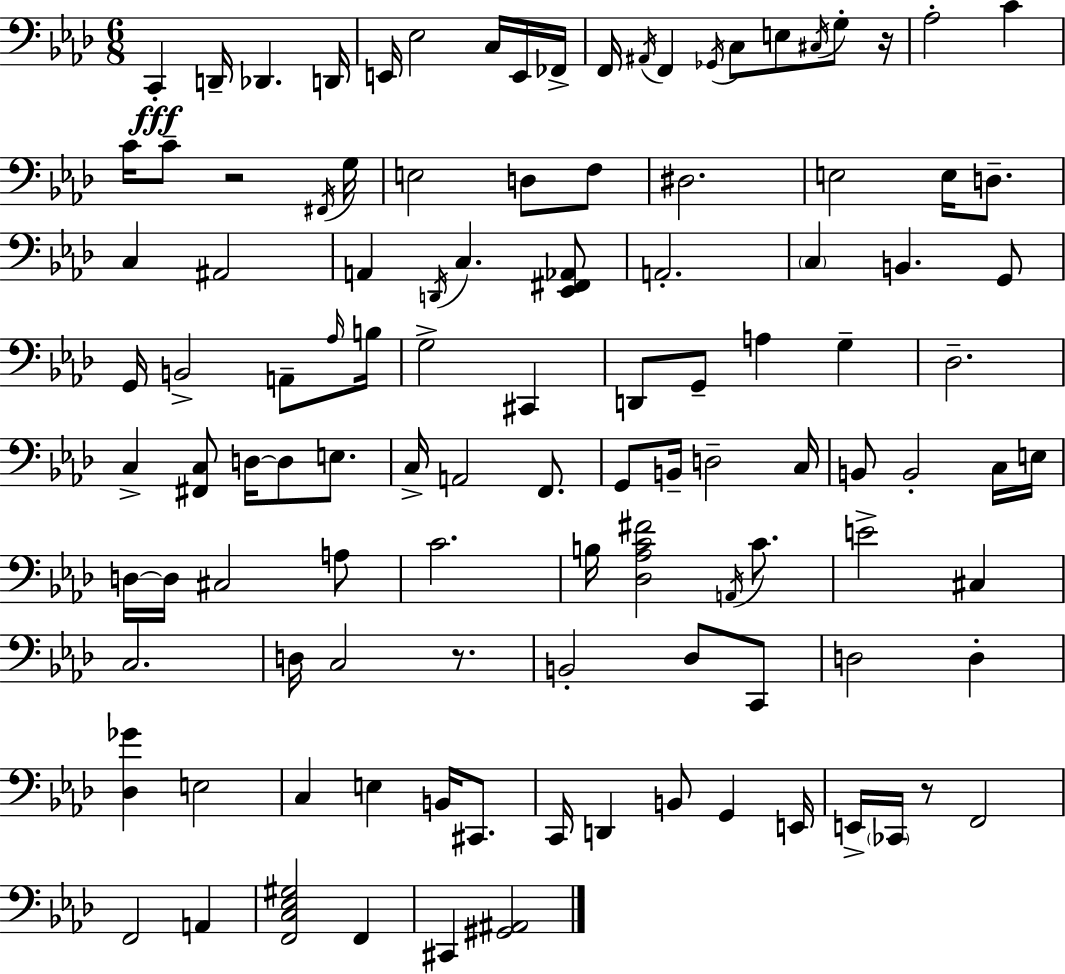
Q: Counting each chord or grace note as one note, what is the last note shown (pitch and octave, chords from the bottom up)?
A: [G#2,A#2]